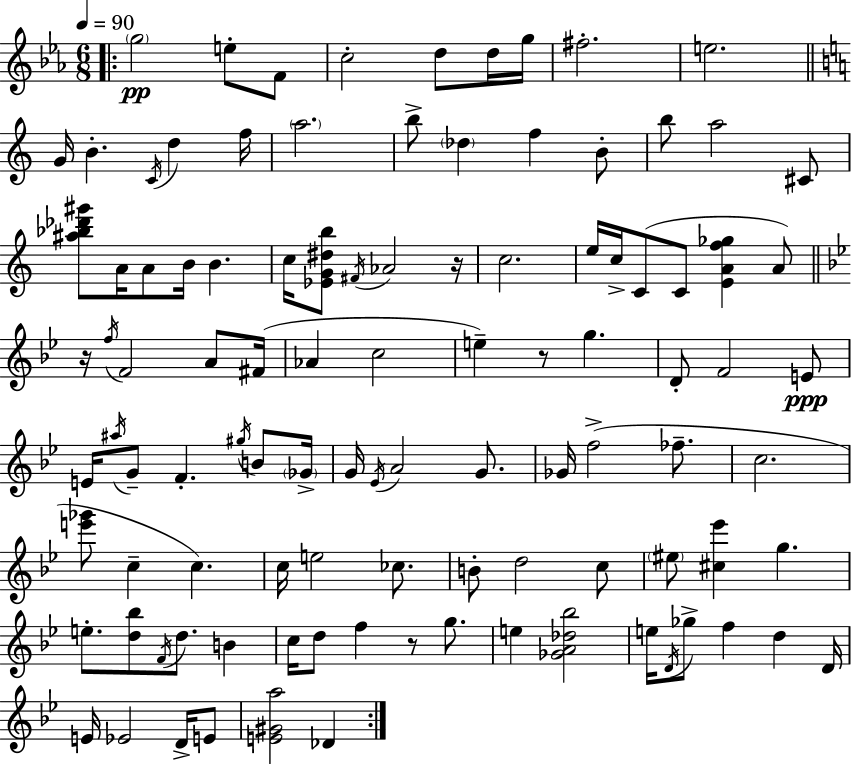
X:1
T:
M:6/8
L:1/8
Q:1/4=90
K:Cm
|: !pp!g4 .=e F | .c4 d d/2 g/2 | .^f6 | =e6 ||
K:Am
G/2 .B3 {/C/2} d2 f/2 | a6 | !accent!b _d2 f2 .B | b a4 ^C |
[^a_b_d'^g'] =A/2 =A =B/2 =B3 | c/2 [_EG^db] {/^F/2} _A4 z/2 | c6 | e/2 !accent!c/2 (C C [EAf_g]2 A) ||
K:Gm
z/2 {/f/2} F4 A (^F/2 | _A2 c4 | !tenuto!=e2) z g3 | .D F4 !ppp!=E |
=E/2 {/^a/2} !tenuto!G .F3 {/^g/2} =B !accent!_G/2 | G/2 {/E/2} A4 G3/2 | _G/2 (!accent!f4 !tenuto!_f3/2 | c6 |
[=e'_g'] !tenuto!c2 c3) | c/2 =e4 _c3/2 | .=B d4 c | ^e [^c_e']2 g3 |
.=e3/2 [db] {/F/2} d3/2 =B2 | c/2 d f2 z g3/2 | =e2 [_GA_db]4 | =e/2 {/D/2} !accent!_g f2 d2 D/2 |
=E/2 _E4 !accent!D/2 =E | [=E^Ga]4 _D2 :|